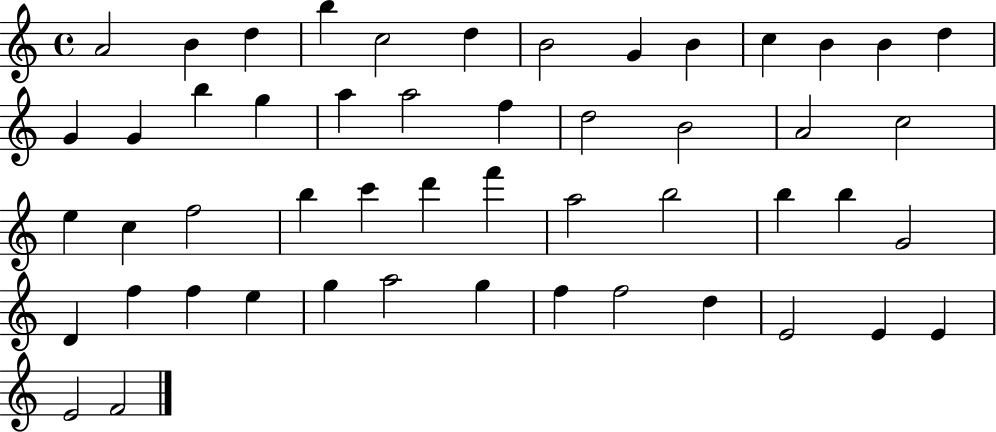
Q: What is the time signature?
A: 4/4